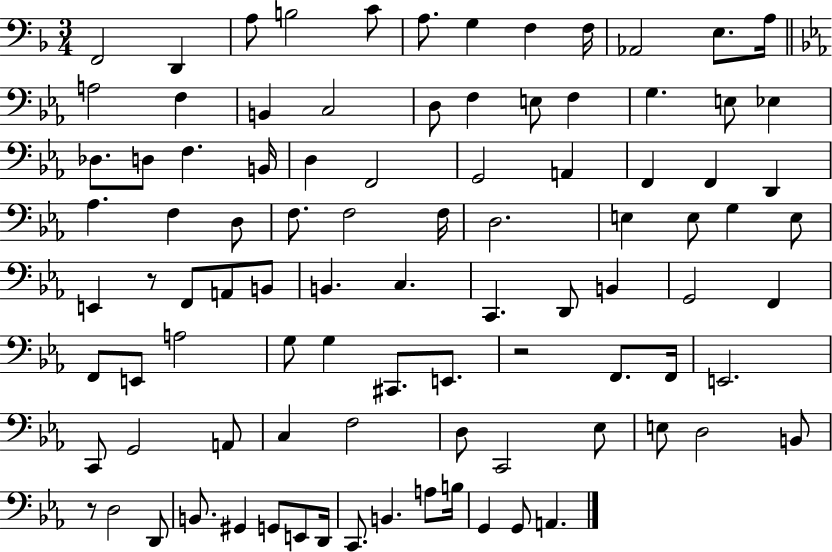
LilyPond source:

{
  \clef bass
  \numericTimeSignature
  \time 3/4
  \key f \major
  f,2 d,4 | a8 b2 c'8 | a8. g4 f4 f16 | aes,2 e8. a16 | \break \bar "||" \break \key ees \major a2 f4 | b,4 c2 | d8 f4 e8 f4 | g4. e8 ees4 | \break des8. d8 f4. b,16 | d4 f,2 | g,2 a,4 | f,4 f,4 d,4 | \break aes4. f4 d8 | f8. f2 f16 | d2. | e4 e8 g4 e8 | \break e,4 r8 f,8 a,8 b,8 | b,4. c4. | c,4. d,8 b,4 | g,2 f,4 | \break f,8 e,8 a2 | g8 g4 cis,8. e,8. | r2 f,8. f,16 | e,2. | \break c,8 g,2 a,8 | c4 f2 | d8 c,2 ees8 | e8 d2 b,8 | \break r8 d2 d,8 | b,8. gis,4 g,8 e,8 d,16 | c,8. b,4. a8 b16 | g,4 g,8 a,4. | \break \bar "|."
}